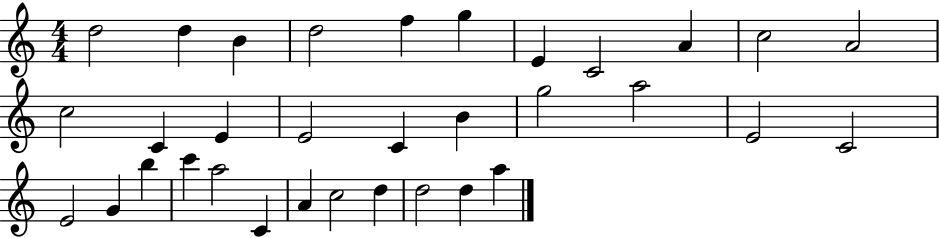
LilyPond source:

{
  \clef treble
  \numericTimeSignature
  \time 4/4
  \key c \major
  d''2 d''4 b'4 | d''2 f''4 g''4 | e'4 c'2 a'4 | c''2 a'2 | \break c''2 c'4 e'4 | e'2 c'4 b'4 | g''2 a''2 | e'2 c'2 | \break e'2 g'4 b''4 | c'''4 a''2 c'4 | a'4 c''2 d''4 | d''2 d''4 a''4 | \break \bar "|."
}